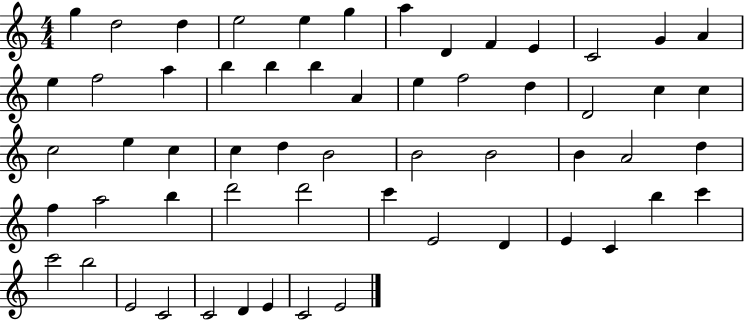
X:1
T:
M:4/4
L:1/8
K:C
g2 d4 d2 | e4 e2 g2 | a2 D2 F2 E2 | C4 G2 A2 |
e2 f4 a2 | b2 b2 b2 A2 | e2 f4 d2 | D4 c2 c2 |
c4 e2 c2 | c2 d2 B4 | B4 B4 | B2 A4 d2 |
f2 a4 b2 | d'4 d'4 | c'2 E4 D2 | E2 C2 b2 c'2 |
c'4 b4 | E4 C4 | C4 D2 E2 | C4 E4 |]